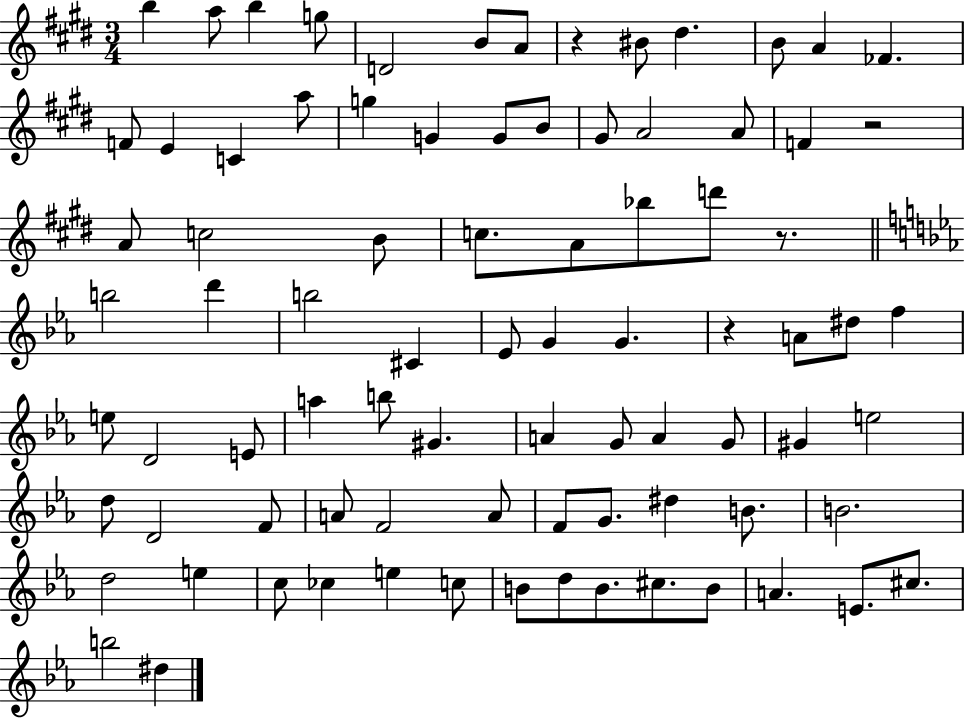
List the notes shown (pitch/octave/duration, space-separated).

B5/q A5/e B5/q G5/e D4/h B4/e A4/e R/q B#4/e D#5/q. B4/e A4/q Fb4/q. F4/e E4/q C4/q A5/e G5/q G4/q G4/e B4/e G#4/e A4/h A4/e F4/q R/h A4/e C5/h B4/e C5/e. A4/e Bb5/e D6/e R/e. B5/h D6/q B5/h C#4/q Eb4/e G4/q G4/q. R/q A4/e D#5/e F5/q E5/e D4/h E4/e A5/q B5/e G#4/q. A4/q G4/e A4/q G4/e G#4/q E5/h D5/e D4/h F4/e A4/e F4/h A4/e F4/e G4/e. D#5/q B4/e. B4/h. D5/h E5/q C5/e Cb5/q E5/q C5/e B4/e D5/e B4/e. C#5/e. B4/e A4/q. E4/e. C#5/e. B5/h D#5/q